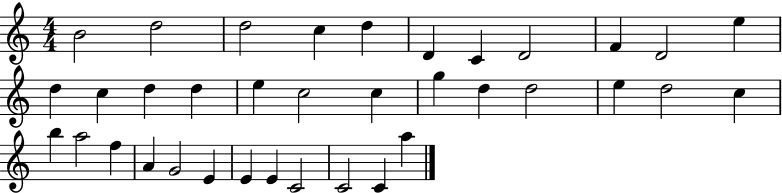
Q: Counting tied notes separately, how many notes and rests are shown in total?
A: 36